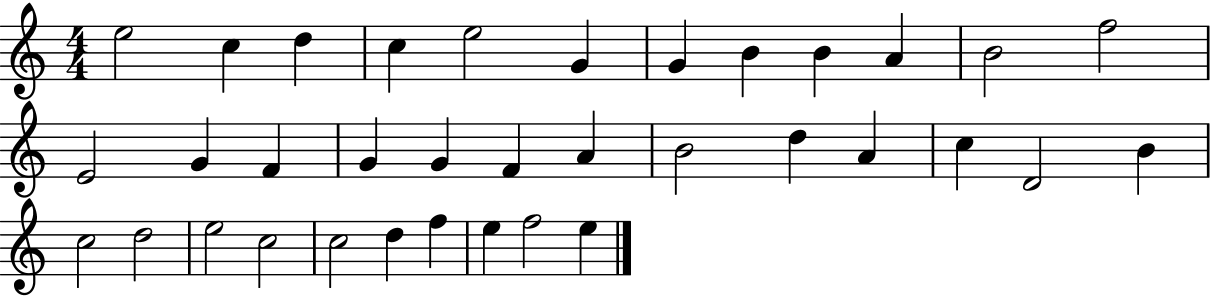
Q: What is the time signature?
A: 4/4